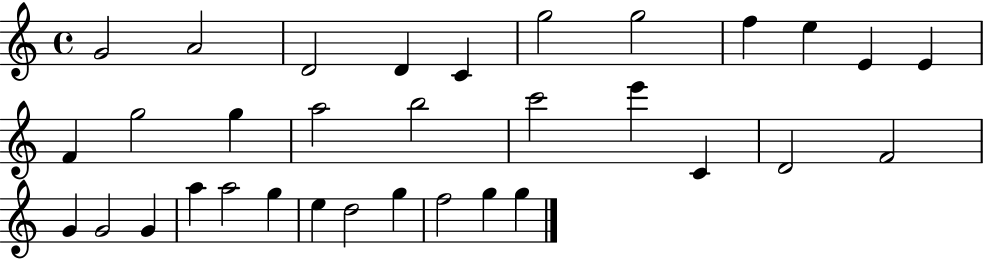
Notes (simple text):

G4/h A4/h D4/h D4/q C4/q G5/h G5/h F5/q E5/q E4/q E4/q F4/q G5/h G5/q A5/h B5/h C6/h E6/q C4/q D4/h F4/h G4/q G4/h G4/q A5/q A5/h G5/q E5/q D5/h G5/q F5/h G5/q G5/q